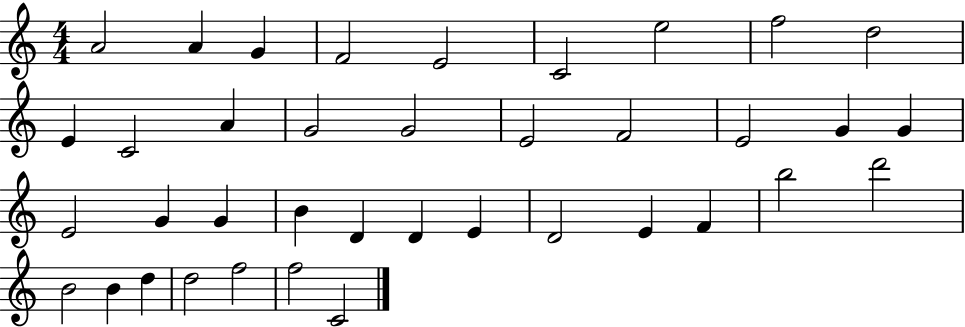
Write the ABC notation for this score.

X:1
T:
M:4/4
L:1/8
K:C
A4 A2 G2 | F4 E4 | C4 e4 | f4 d4 |
E2 C4 A2 | G4 G4 | E4 F4 | E4 G2 G2 |
E4 G2 G2 | B2 D2 D2 E2 | D4 E2 F2 | b4 d'4 |
B4 B2 d2 | d4 f4 | f4 C4 |]